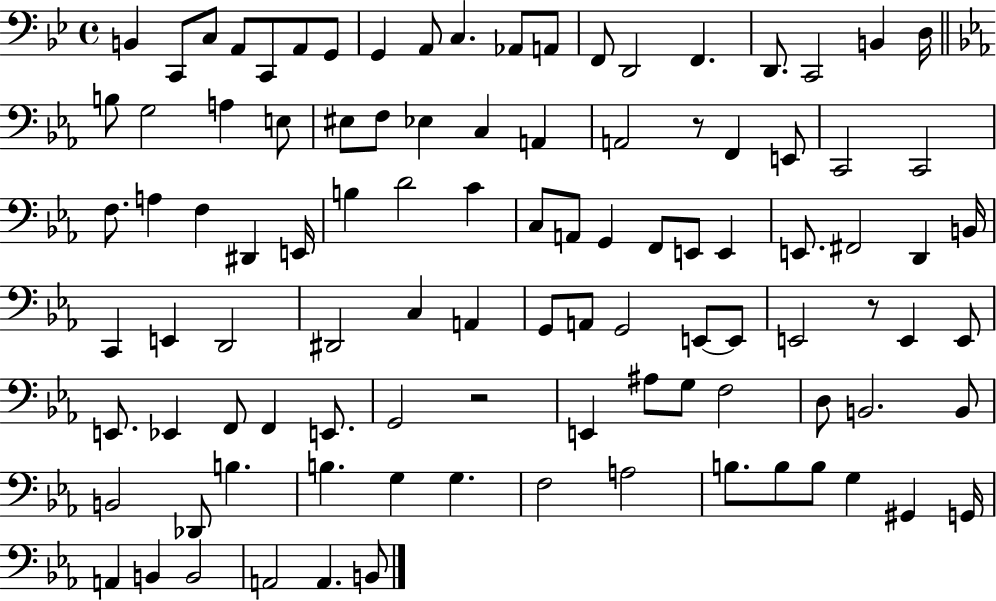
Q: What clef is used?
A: bass